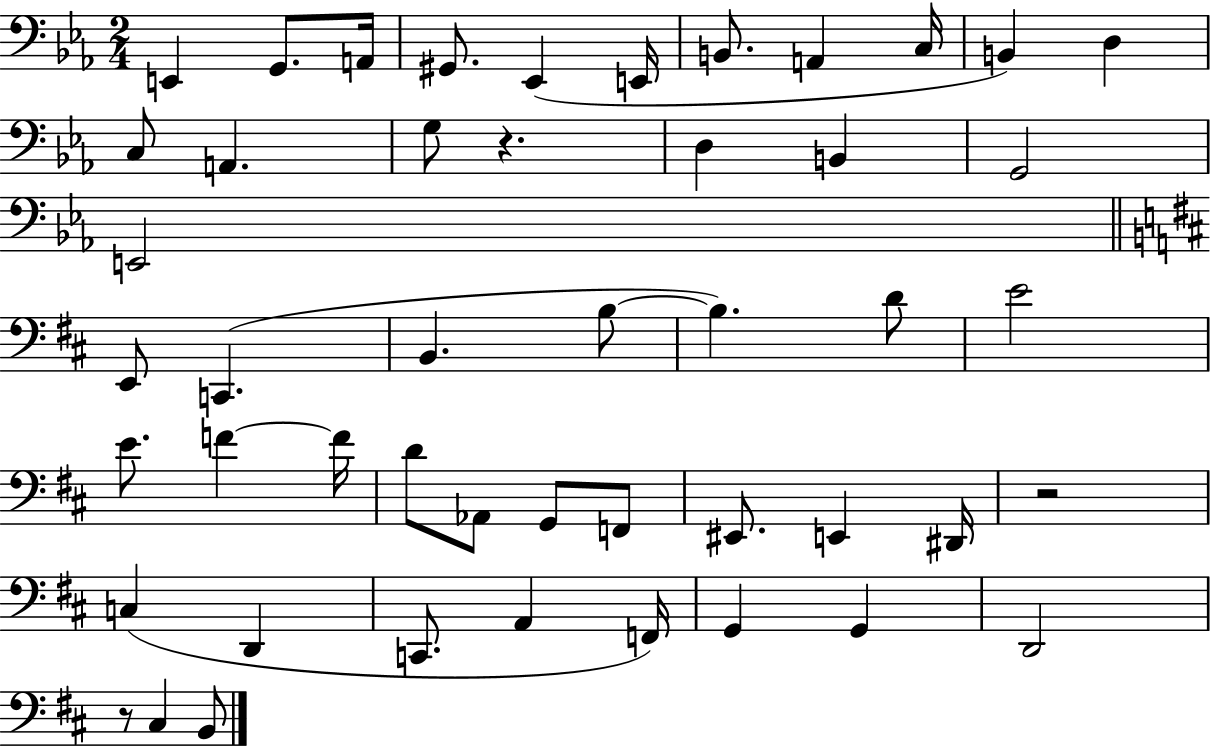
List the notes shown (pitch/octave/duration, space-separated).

E2/q G2/e. A2/s G#2/e. Eb2/q E2/s B2/e. A2/q C3/s B2/q D3/q C3/e A2/q. G3/e R/q. D3/q B2/q G2/h E2/h E2/e C2/q. B2/q. B3/e B3/q. D4/e E4/h E4/e. F4/q F4/s D4/e Ab2/e G2/e F2/e E#2/e. E2/q D#2/s R/h C3/q D2/q C2/e. A2/q F2/s G2/q G2/q D2/h R/e C#3/q B2/e